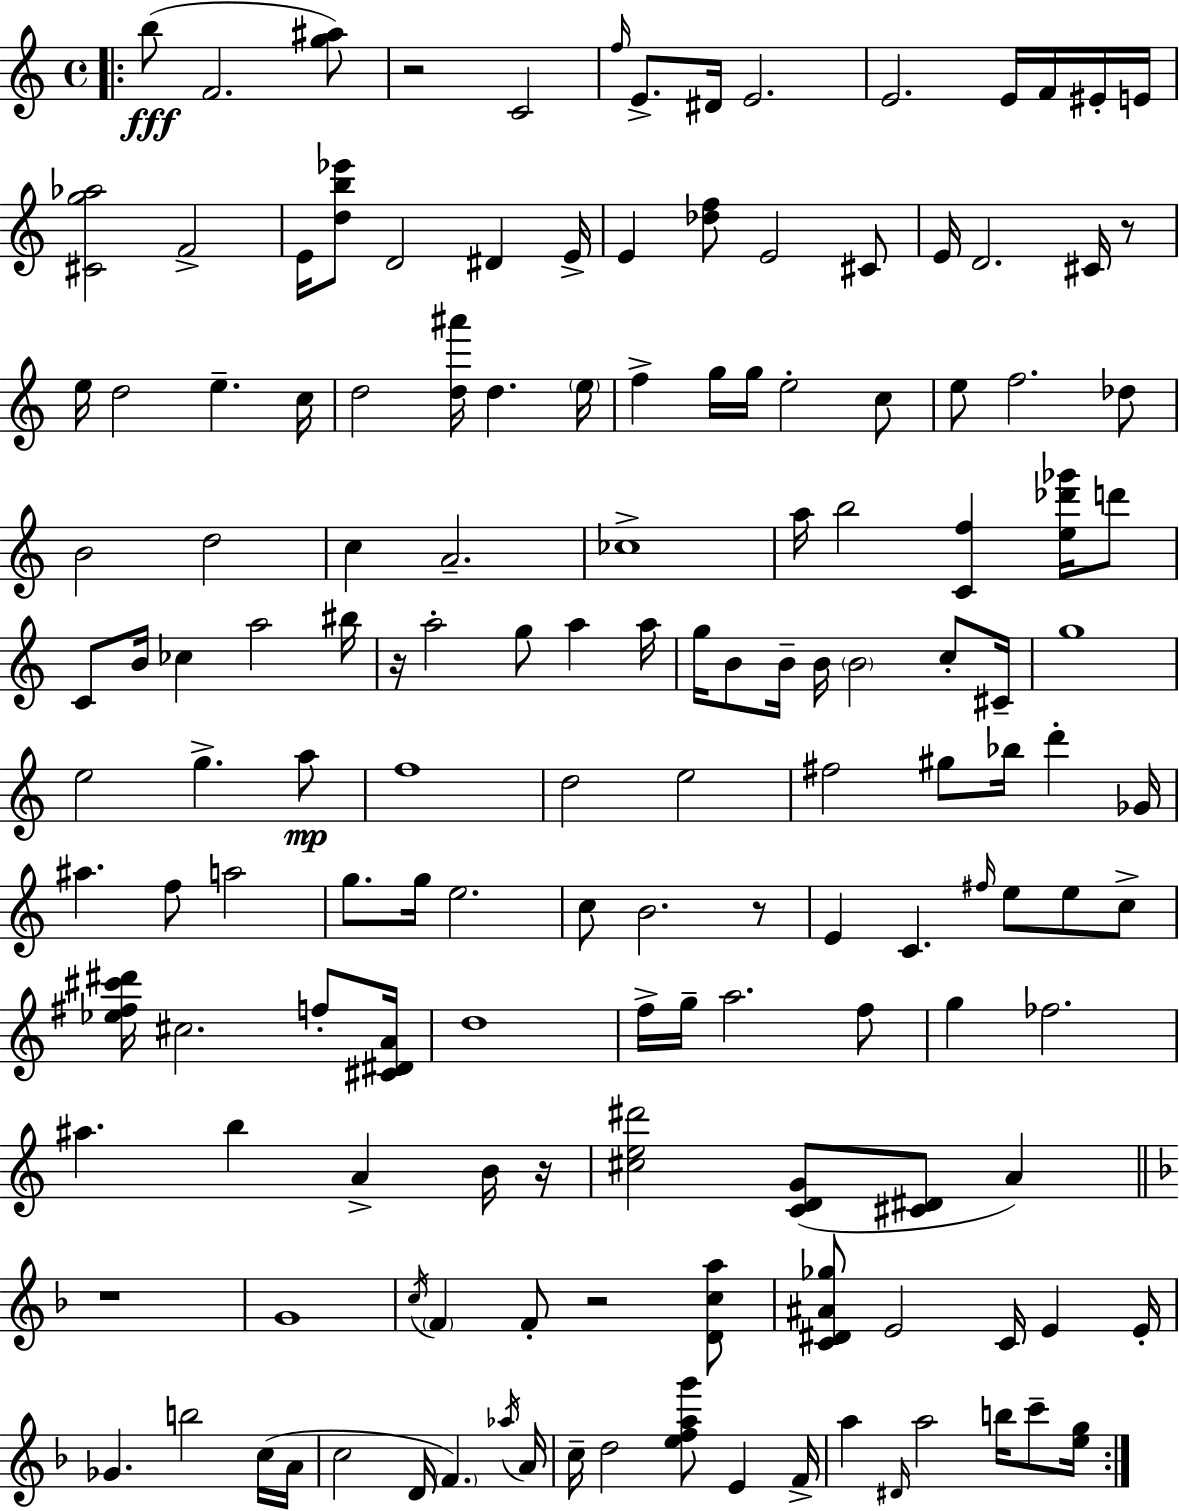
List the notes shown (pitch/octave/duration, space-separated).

B5/e F4/h. [G5,A#5]/e R/h C4/h {F5/s} E4/e. D#4/s E4/h. E4/h. E4/s F4/s E#4/s E4/s [C#4,G5,Ab5]/h F4/h E4/s [D5,B5,Eb6]/e D4/h D#4/q E4/s E4/q [Db5,F5]/e E4/h C#4/e E4/s D4/h. C#4/s R/e E5/s D5/h E5/q. C5/s D5/h [D5,A#6]/s D5/q. E5/s F5/q G5/s G5/s E5/h C5/e E5/e F5/h. Db5/e B4/h D5/h C5/q A4/h. Cb5/w A5/s B5/h [C4,F5]/q [E5,Db6,Gb6]/s D6/e C4/e B4/s Cb5/q A5/h B#5/s R/s A5/h G5/e A5/q A5/s G5/s B4/e B4/s B4/s B4/h C5/e C#4/s G5/w E5/h G5/q. A5/e F5/w D5/h E5/h F#5/h G#5/e Bb5/s D6/q Gb4/s A#5/q. F5/e A5/h G5/e. G5/s E5/h. C5/e B4/h. R/e E4/q C4/q. {F#5/s} E5/e E5/e C5/e [Eb5,F#5,C#6,D#6]/s C#5/h. F5/e [C#4,D#4,A4]/s D5/w F5/s G5/s A5/h. F5/e G5/q Fb5/h. A#5/q. B5/q A4/q B4/s R/s [C#5,E5,D#6]/h [C4,D4,G4]/e [C#4,D#4]/e A4/q R/w G4/w {C5/s} F4/q F4/e R/h [D4,C5,A5]/e [C4,D#4,A#4,Gb5]/e E4/h C4/s E4/q E4/s Gb4/q. B5/h C5/s A4/s C5/h D4/s F4/q. {Ab5/s} A4/s C5/s D5/h [E5,F5,A5,G6]/e E4/q F4/s A5/q {D#4/s} A5/h B5/s C6/e [E5,G5]/s